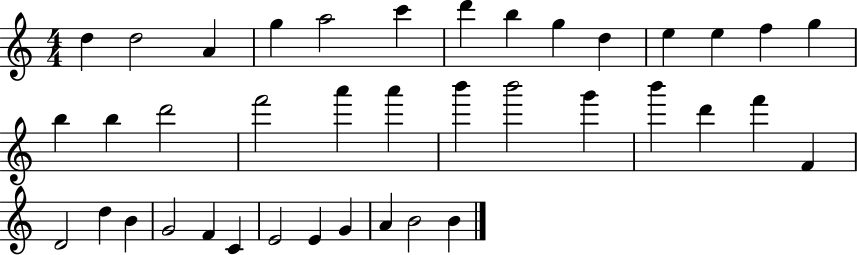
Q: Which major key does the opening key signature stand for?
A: C major